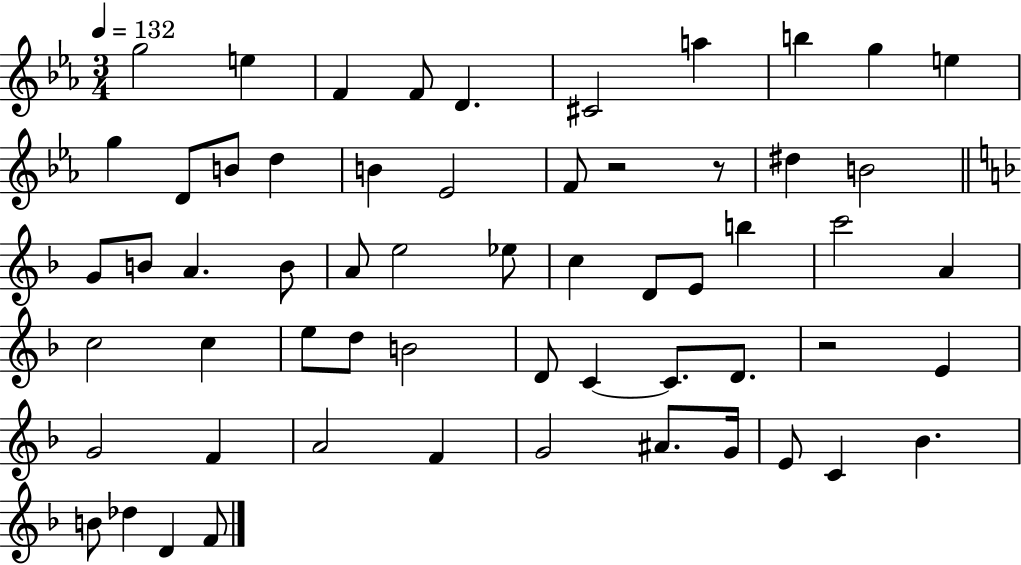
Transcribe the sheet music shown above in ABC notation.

X:1
T:
M:3/4
L:1/8
Q:1/4=132
K:Eb
g4 =e2 | F2 F D3 | ^C4 =a2 | =b2 g2 =e2 |
g2 D =B d2 | =B2 E4 | F z4 z | ^d2 =B4 ||
K:F
G =B A3 =B | A e4 _e | c2 D E =b2 | c'4 A2 |
c4 c2 | e d =B4 | D C2- C3/2 D3/2 | z4 E2 |
G4 F2 | A4 F2 | G4 ^A3/2 G/2 | E C2 B3 |
=B _d2 =D2 F |]